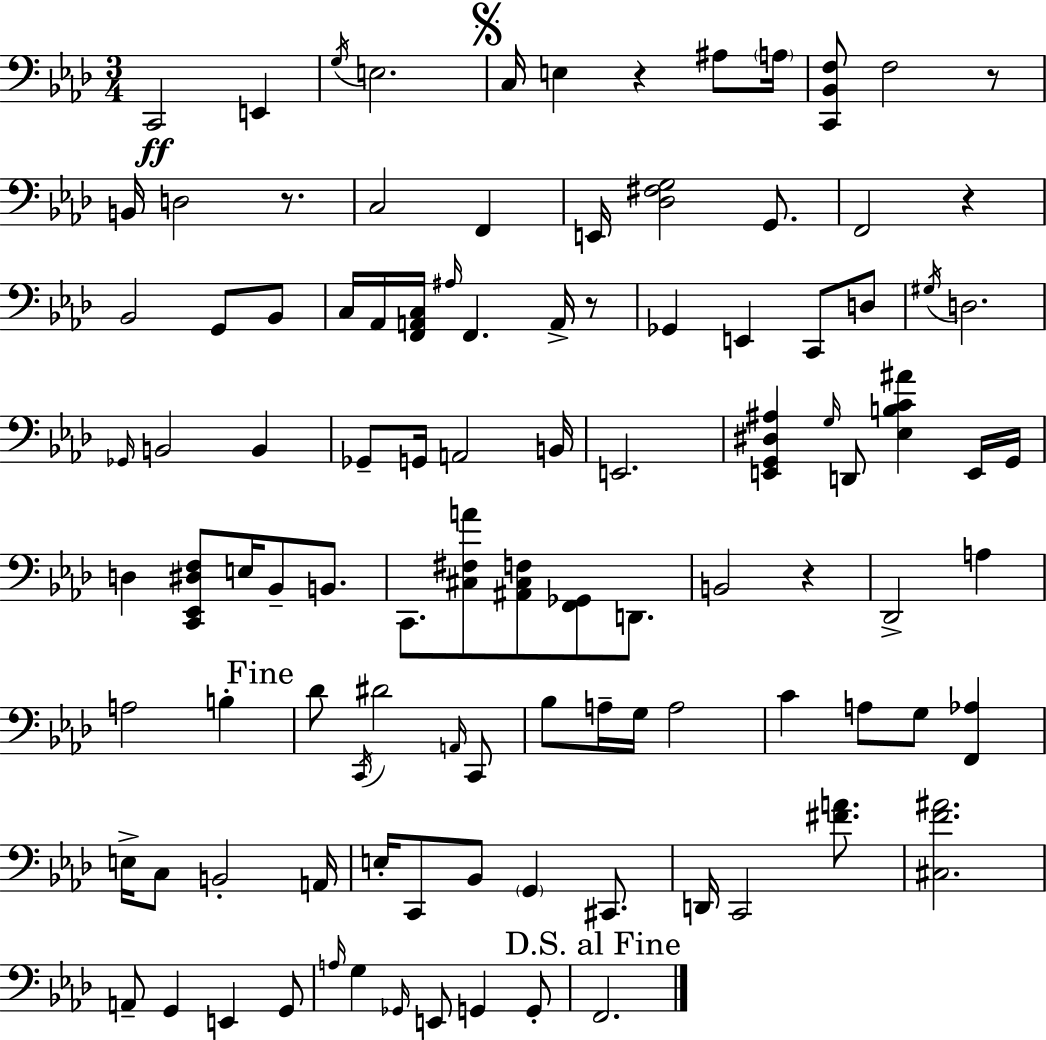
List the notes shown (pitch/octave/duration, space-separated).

C2/h E2/q {G3/s} E3/h. C3/s E3/q R/q A#3/e A3/s [C2,Bb2,F3]/e F3/h R/e B2/s D3/h R/e. C3/h F2/q E2/s [Db3,F#3,G3]/h G2/e. F2/h R/q Bb2/h G2/e Bb2/e C3/s Ab2/s [F2,A2,C3]/s {A#3/s} F2/q. A2/s R/e Gb2/q E2/q C2/e D3/e {G#3/s} D3/h. {Gb2/s} B2/h B2/q Gb2/e G2/s A2/h B2/s E2/h. [E2,G2,D#3,A#3]/q {G3/s} D2/e [Eb3,B3,C4,A#4]/q E2/s G2/s D3/q [C2,Eb2,D#3,F3]/e E3/s Bb2/e B2/e. C2/e. [C#3,F#3,A4]/e [A#2,C#3,F3]/e [F2,Gb2]/e D2/e. B2/h R/q Db2/h A3/q A3/h B3/q Db4/e {C2/s} D#4/h {A2/s} C2/e Bb3/e A3/s G3/s A3/h C4/q A3/e G3/e [F2,Ab3]/q E3/s C3/e B2/h A2/s E3/s C2/e Bb2/e G2/q C#2/e. D2/s C2/h [F#4,A4]/e. [C#3,F4,A#4]/h. A2/e G2/q E2/q G2/e {A3/s} G3/q {Gb2/s} E2/e G2/q G2/e F2/h.